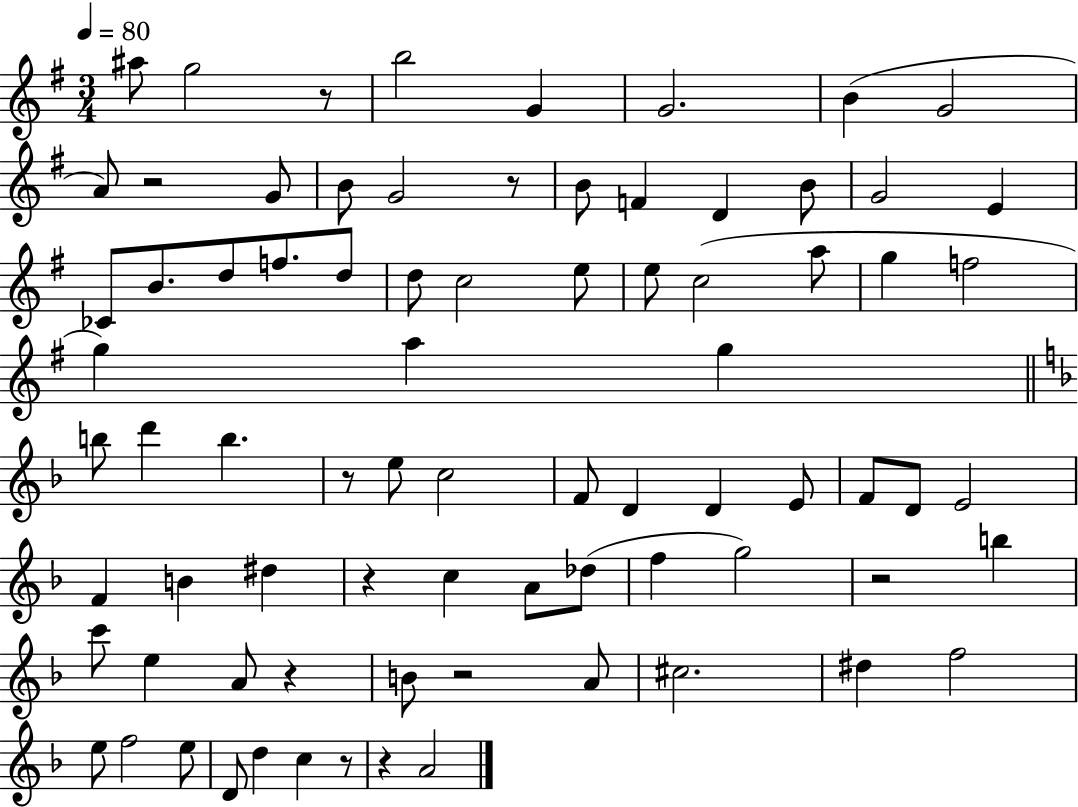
A#5/e G5/h R/e B5/h G4/q G4/h. B4/q G4/h A4/e R/h G4/e B4/e G4/h R/e B4/e F4/q D4/q B4/e G4/h E4/q Cb4/e B4/e. D5/e F5/e. D5/e D5/e C5/h E5/e E5/e C5/h A5/e G5/q F5/h G5/q A5/q G5/q B5/e D6/q B5/q. R/e E5/e C5/h F4/e D4/q D4/q E4/e F4/e D4/e E4/h F4/q B4/q D#5/q R/q C5/q A4/e Db5/e F5/q G5/h R/h B5/q C6/e E5/q A4/e R/q B4/e R/h A4/e C#5/h. D#5/q F5/h E5/e F5/h E5/e D4/e D5/q C5/q R/e R/q A4/h